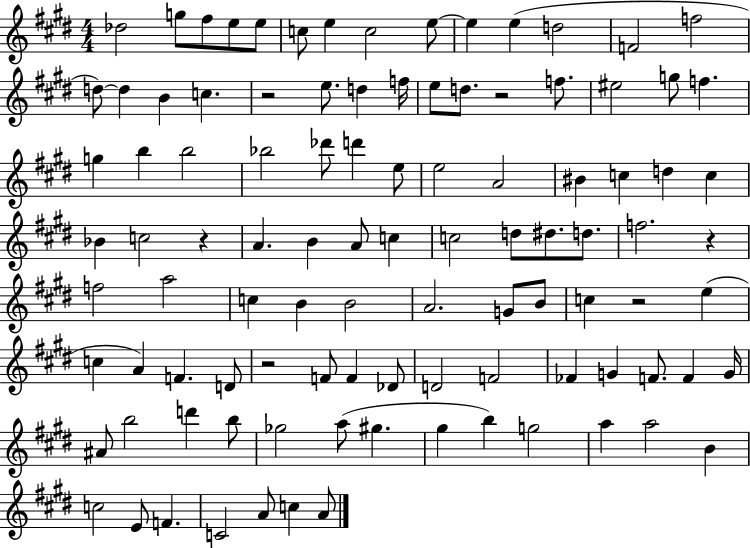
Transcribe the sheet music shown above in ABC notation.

X:1
T:
M:4/4
L:1/8
K:E
_d4 =g f e e | =c e2 =c4 e- | e2 (e2 =d4 | =F4 =f4 |
=d-) =d2 B2 =c3 | z4 e3/2 =d2 =f/2 | e =d3/2 z4 =f3/2 | ^e4 =g =f3 |
=g2 b2 b4 | _b4 _d' =d'2 e | e4 A4 | ^B2 =c2 =d2 =c2 |
_B2 =c4 z2 | A3 B2 A =c2 | =c4 =d ^d3/2 =d3/2 | =f6 z2 |
=f4 a4 | =c2 B2 B4 | A6 =G B | =c2 z4 (e2 |
=c2 A2) =F3 =D | z4 =F =F2 _D | =D4 =F4 | _F2 =G2 =F3/2 =F2 =G/2 |
^A b4 =d'2 b | _g4 (a ^g3 | g2 b2) =g4 | a2 a4 B2 |
=c4 E =F3 | =C4 A =c2 A |]